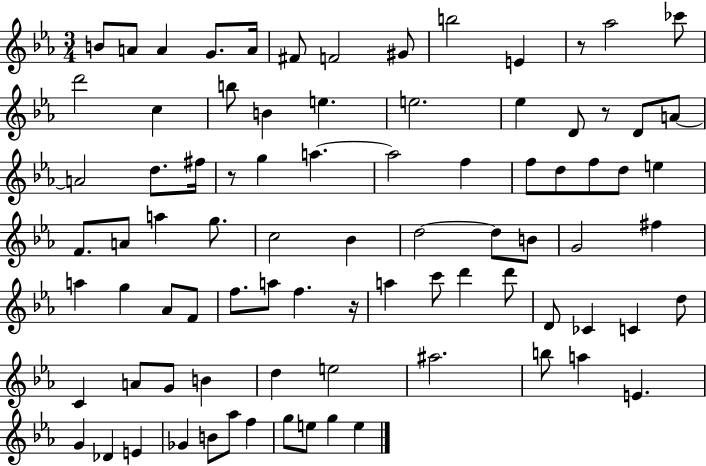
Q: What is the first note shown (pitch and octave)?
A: B4